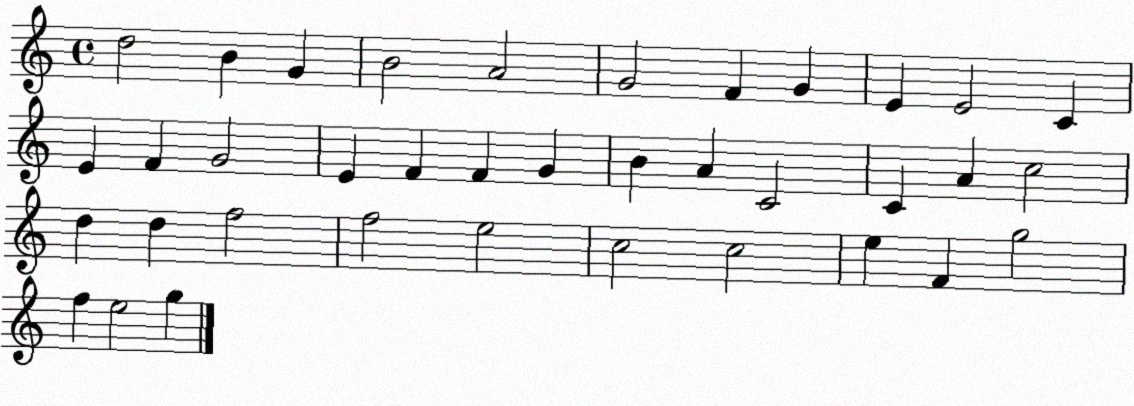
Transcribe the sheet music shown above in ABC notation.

X:1
T:
M:C
L:1/8
K:C
d4 B2 G2 | B4 A4 | G4 F2 G2 | E2 E4 C2 |
E2 F2 G4 | E2 F2 F2 G2 | B2 A2 C4 | C2 A2 c4 |
d2 d2 f4 | f4 e4 | c4 c4 | e2 F2 g4 |
f2 e4 g2 |]